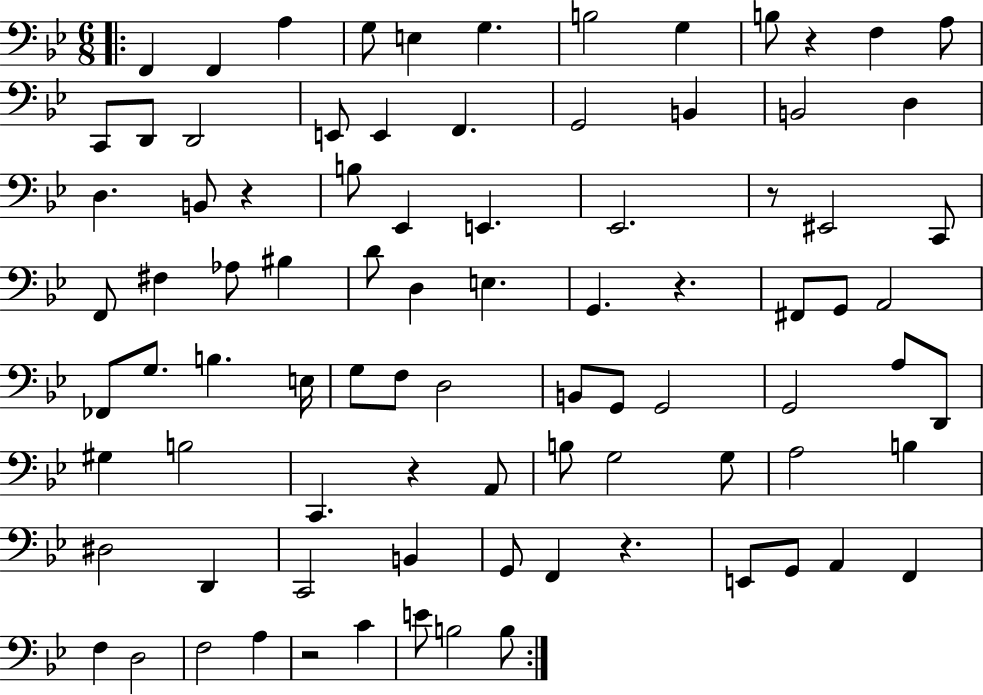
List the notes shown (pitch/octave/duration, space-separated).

F2/q F2/q A3/q G3/e E3/q G3/q. B3/h G3/q B3/e R/q F3/q A3/e C2/e D2/e D2/h E2/e E2/q F2/q. G2/h B2/q B2/h D3/q D3/q. B2/e R/q B3/e Eb2/q E2/q. Eb2/h. R/e E#2/h C2/e F2/e F#3/q Ab3/e B#3/q D4/e D3/q E3/q. G2/q. R/q. F#2/e G2/e A2/h Fb2/e G3/e. B3/q. E3/s G3/e F3/e D3/h B2/e G2/e G2/h G2/h A3/e D2/e G#3/q B3/h C2/q. R/q A2/e B3/e G3/h G3/e A3/h B3/q D#3/h D2/q C2/h B2/q G2/e F2/q R/q. E2/e G2/e A2/q F2/q F3/q D3/h F3/h A3/q R/h C4/q E4/e B3/h B3/e